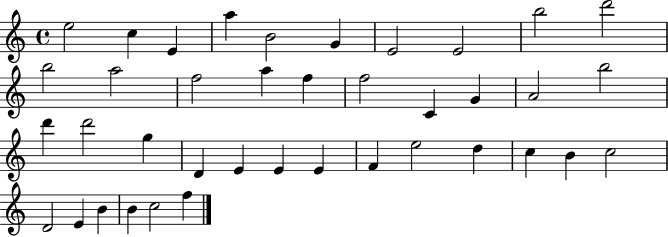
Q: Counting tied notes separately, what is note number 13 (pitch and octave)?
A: F5